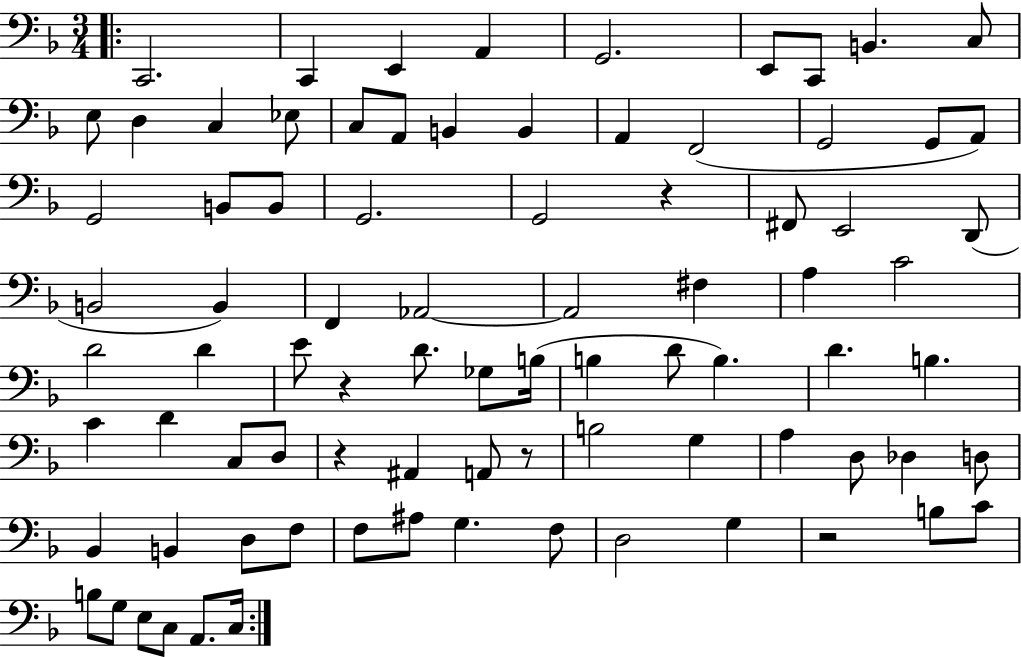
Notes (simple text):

C2/h. C2/q E2/q A2/q G2/h. E2/e C2/e B2/q. C3/e E3/e D3/q C3/q Eb3/e C3/e A2/e B2/q B2/q A2/q F2/h G2/h G2/e A2/e G2/h B2/e B2/e G2/h. G2/h R/q F#2/e E2/h D2/e B2/h B2/q F2/q Ab2/h Ab2/h F#3/q A3/q C4/h D4/h D4/q E4/e R/q D4/e. Gb3/e B3/s B3/q D4/e B3/q. D4/q. B3/q. C4/q D4/q C3/e D3/e R/q A#2/q A2/e R/e B3/h G3/q A3/q D3/e Db3/q D3/e Bb2/q B2/q D3/e F3/e F3/e A#3/e G3/q. F3/e D3/h G3/q R/h B3/e C4/e B3/e G3/e E3/e C3/e A2/e. C3/s